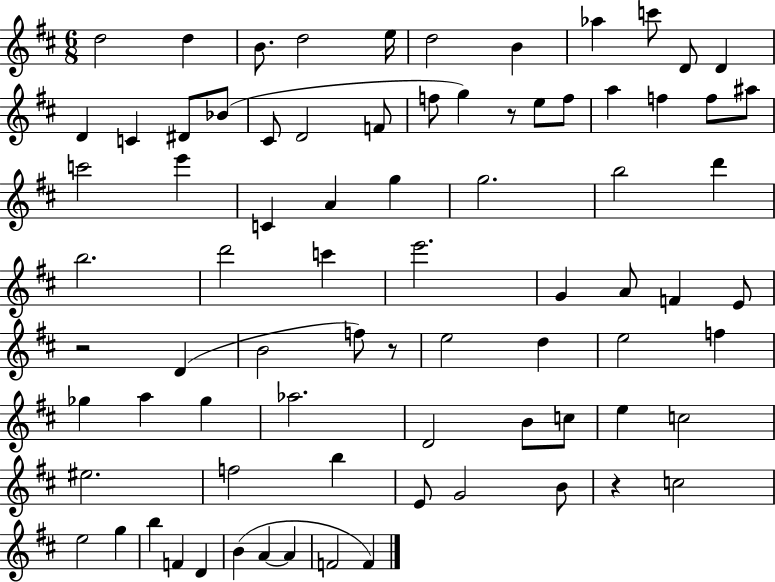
{
  \clef treble
  \numericTimeSignature
  \time 6/8
  \key d \major
  d''2 d''4 | b'8. d''2 e''16 | d''2 b'4 | aes''4 c'''8 d'8 d'4 | \break d'4 c'4 dis'8 bes'8( | cis'8 d'2 f'8 | f''8 g''4) r8 e''8 f''8 | a''4 f''4 f''8 ais''8 | \break c'''2 e'''4 | c'4 a'4 g''4 | g''2. | b''2 d'''4 | \break b''2. | d'''2 c'''4 | e'''2. | g'4 a'8 f'4 e'8 | \break r2 d'4( | b'2 f''8) r8 | e''2 d''4 | e''2 f''4 | \break ges''4 a''4 ges''4 | aes''2. | d'2 b'8 c''8 | e''4 c''2 | \break eis''2. | f''2 b''4 | e'8 g'2 b'8 | r4 c''2 | \break e''2 g''4 | b''4 f'4 d'4 | b'4( a'4~ a'4 | f'2 f'4) | \break \bar "|."
}